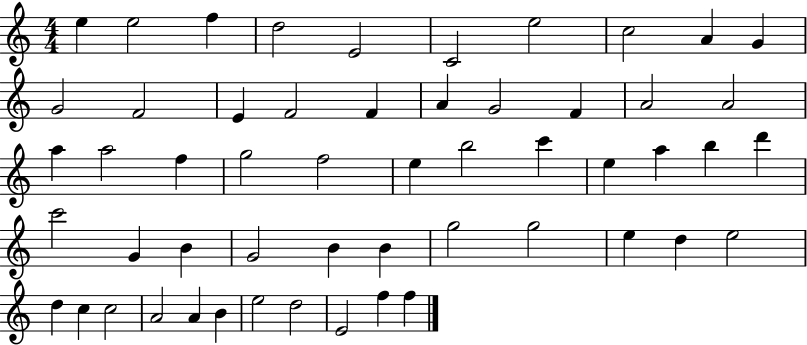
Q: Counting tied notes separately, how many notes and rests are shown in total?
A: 54